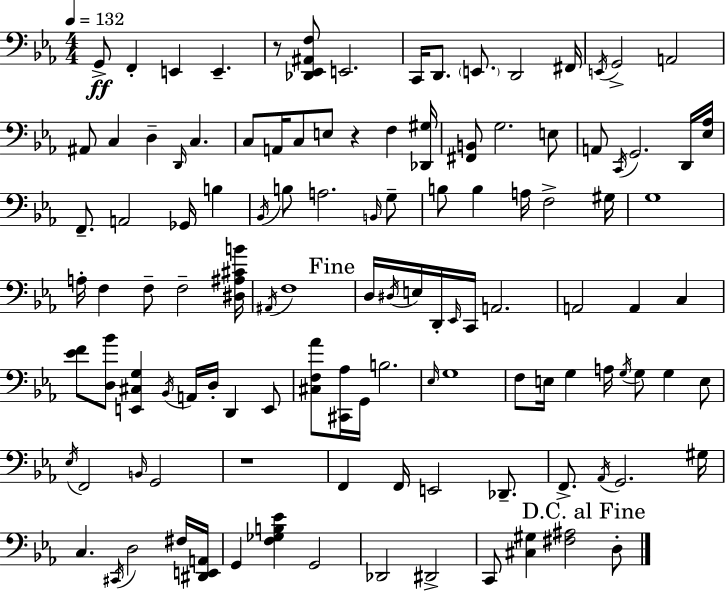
G2/e F2/q E2/q E2/q. R/e [Db2,Eb2,A#2,F3]/e E2/h. C2/s D2/e. E2/e. D2/h F#2/s {E2/s} G2/h A2/h A#2/e C3/q D3/q {D2/s} C3/q. C3/e A2/s C3/e E3/e R/q F3/q [Db2,G#3]/s [F#2,B2]/e G3/h. E3/e A2/e {C2/s} G2/h. D2/s [Eb3,Ab3]/s F2/e. A2/h Gb2/s B3/q {Bb2/s} B3/e A3/h. {B2/s} G3/e B3/e B3/q A3/s F3/h G#3/s G3/w A3/s F3/q F3/e F3/h [D#3,A#3,C#4,B4]/s {A#2/s} F3/w D3/s {D#3/s} E3/s D2/s {Eb2/s} C2/s A2/h. A2/h A2/q C3/q [Eb4,F4]/e [D3,Bb4]/e [E2,C#3,G3]/q {Bb2/s} A2/s D3/s D2/q E2/e [C#3,F3,Ab4]/e [C#2,Ab3]/s G2/s B3/h. {Eb3/s} G3/w F3/e E3/s G3/q A3/s {G3/s} G3/e G3/q E3/e {Eb3/s} F2/h {B2/s} G2/h R/w F2/q F2/s E2/h Db2/e. F2/e. {Ab2/s} G2/h. G#3/s C3/q. {C#2/s} D3/h F#3/s [D#2,E2,A2]/s G2/q [F3,Gb3,B3,Eb4]/q G2/h Db2/h D#2/h C2/e [C#3,G#3]/q [F#3,A#3]/h D3/e